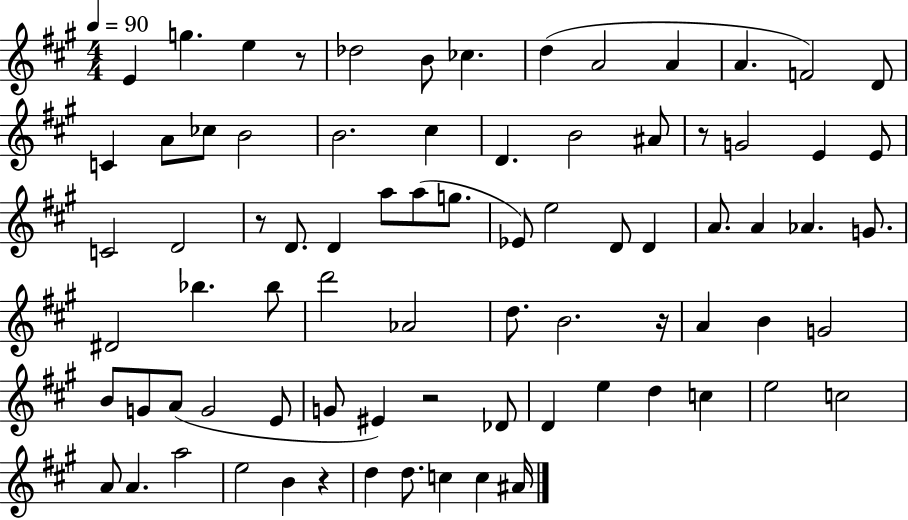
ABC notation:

X:1
T:
M:4/4
L:1/8
Q:1/4=90
K:A
E2 =g3 e2 z | _d4 B _c3 | (d2 A4 A2 | A3 =F4) D |
=C2 A _c B4 | B6 c2 | D3 B4 ^A | z =G4 E2 E |
=C4 D4 | z D3/2 D2 a (a =g3/2 | _E) =e4 D D2 | A3/2 A2 _A3 =G3/2 |
^D4 _b3 _b | d'4 _A4 | d3/2 B6 z/2 | A2 B2 =G4 |
B =G (A =G4 E | =G ^E2) z4 _D | D2 e2 d2 =c2 | e4 =c4 |
A A3 a4 | e4 B2 z2 | d2 d3/2 =c2 =c2 ^A/2 |]